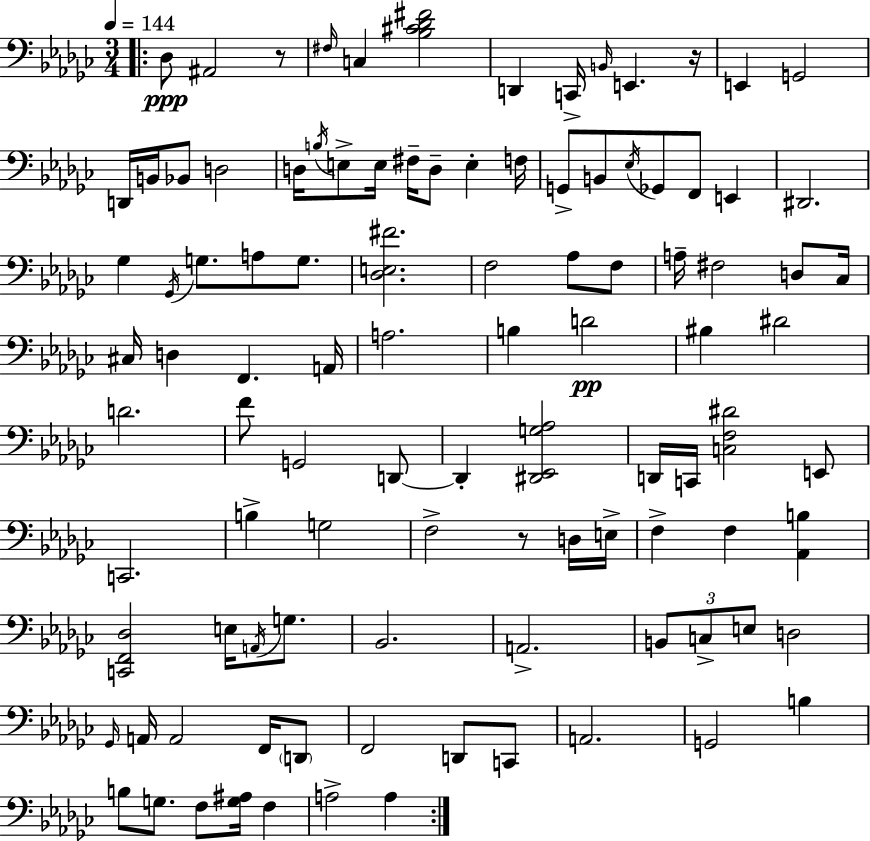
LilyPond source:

{
  \clef bass
  \numericTimeSignature
  \time 3/4
  \key ees \minor
  \tempo 4 = 144
  \repeat volta 2 { \bar ".|:" des8\ppp ais,2 r8 | \grace { fis16 } c4 <bes cis' des' fis'>2 | d,4 c,16-> \grace { b,16 } e,4. r16 | e,4 g,2 | \break d,16 b,16 bes,8 d2 | d16 \acciaccatura { b16 } e8-> e16 fis16-- d8-- e4-. f16 | g,8-> b,8 \acciaccatura { ees16 } ges,8 f,8 e,4 | dis,2. | \break ges4 \acciaccatura { ges,16 } g8. a8 g8. | <des e fis'>2. | f2 aes8 f8 | a16-- fis2 d8 ces16 | \break cis16 d4 f,4. a,16 | a2. | b4 d'2\pp | bis4 dis'2 | \break d'2. | f'8 g,2 d,8~ | d,4-. <dis, ees, g aes>2 | d,16 c,16 <c f dis'>2 e,8 | \break c,2. | b4-> g2 | f2-> r8 d16 e16-> | f4-> f4 <aes, b>4 | \break <c, f, des>2 e16 \acciaccatura { a,16 } g8. | bes,2. | a,2.-> | \tuplet 3/2 { b,8 c8-> e8 } d2 | \break \grace { ges,16 } a,16 a,2 f,16 \parenthesize d,8 | f,2 d,8 c,8 | a,2. | g,2 b4 | \break b8 g8. f8 <g ais>16 f4 | a2-> a4 | }
}